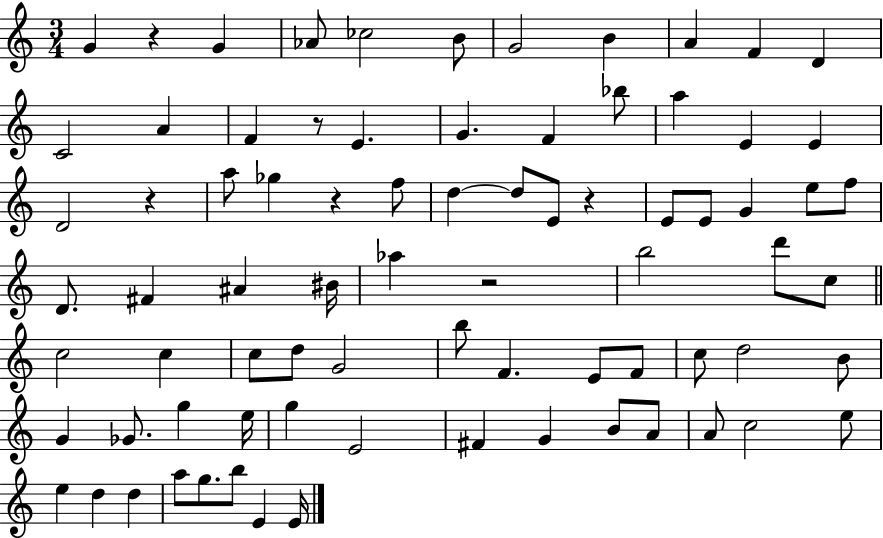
G4/q R/q G4/q Ab4/e Cb5/h B4/e G4/h B4/q A4/q F4/q D4/q C4/h A4/q F4/q R/e E4/q. G4/q. F4/q Bb5/e A5/q E4/q E4/q D4/h R/q A5/e Gb5/q R/q F5/e D5/q D5/e E4/e R/q E4/e E4/e G4/q E5/e F5/e D4/e. F#4/q A#4/q B#4/s Ab5/q R/h B5/h D6/e C5/e C5/h C5/q C5/e D5/e G4/h B5/e F4/q. E4/e F4/e C5/e D5/h B4/e G4/q Gb4/e. G5/q E5/s G5/q E4/h F#4/q G4/q B4/e A4/e A4/e C5/h E5/e E5/q D5/q D5/q A5/e G5/e. B5/e E4/q E4/s